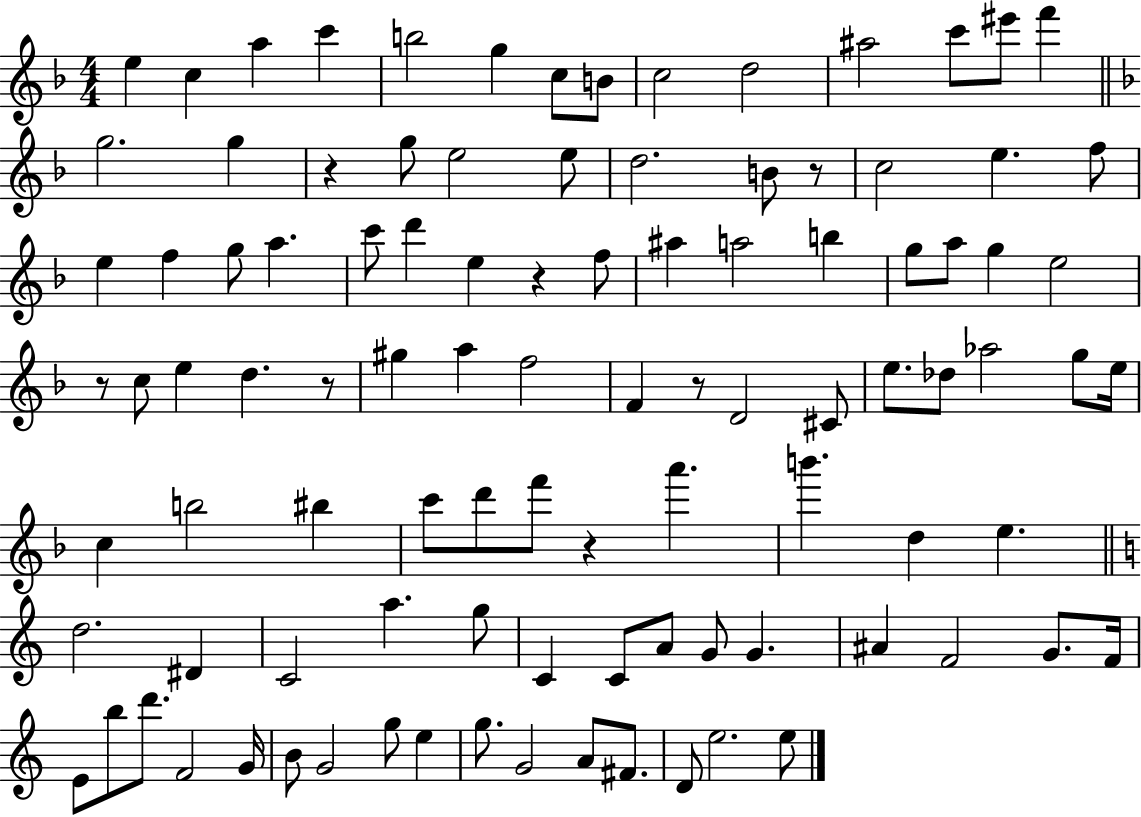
{
  \clef treble
  \numericTimeSignature
  \time 4/4
  \key f \major
  e''4 c''4 a''4 c'''4 | b''2 g''4 c''8 b'8 | c''2 d''2 | ais''2 c'''8 eis'''8 f'''4 | \break \bar "||" \break \key f \major g''2. g''4 | r4 g''8 e''2 e''8 | d''2. b'8 r8 | c''2 e''4. f''8 | \break e''4 f''4 g''8 a''4. | c'''8 d'''4 e''4 r4 f''8 | ais''4 a''2 b''4 | g''8 a''8 g''4 e''2 | \break r8 c''8 e''4 d''4. r8 | gis''4 a''4 f''2 | f'4 r8 d'2 cis'8 | e''8. des''8 aes''2 g''8 e''16 | \break c''4 b''2 bis''4 | c'''8 d'''8 f'''8 r4 a'''4. | b'''4. d''4 e''4. | \bar "||" \break \key a \minor d''2. dis'4 | c'2 a''4. g''8 | c'4 c'8 a'8 g'8 g'4. | ais'4 f'2 g'8. f'16 | \break e'8 b''8 d'''8. f'2 g'16 | b'8 g'2 g''8 e''4 | g''8. g'2 a'8 fis'8. | d'8 e''2. e''8 | \break \bar "|."
}